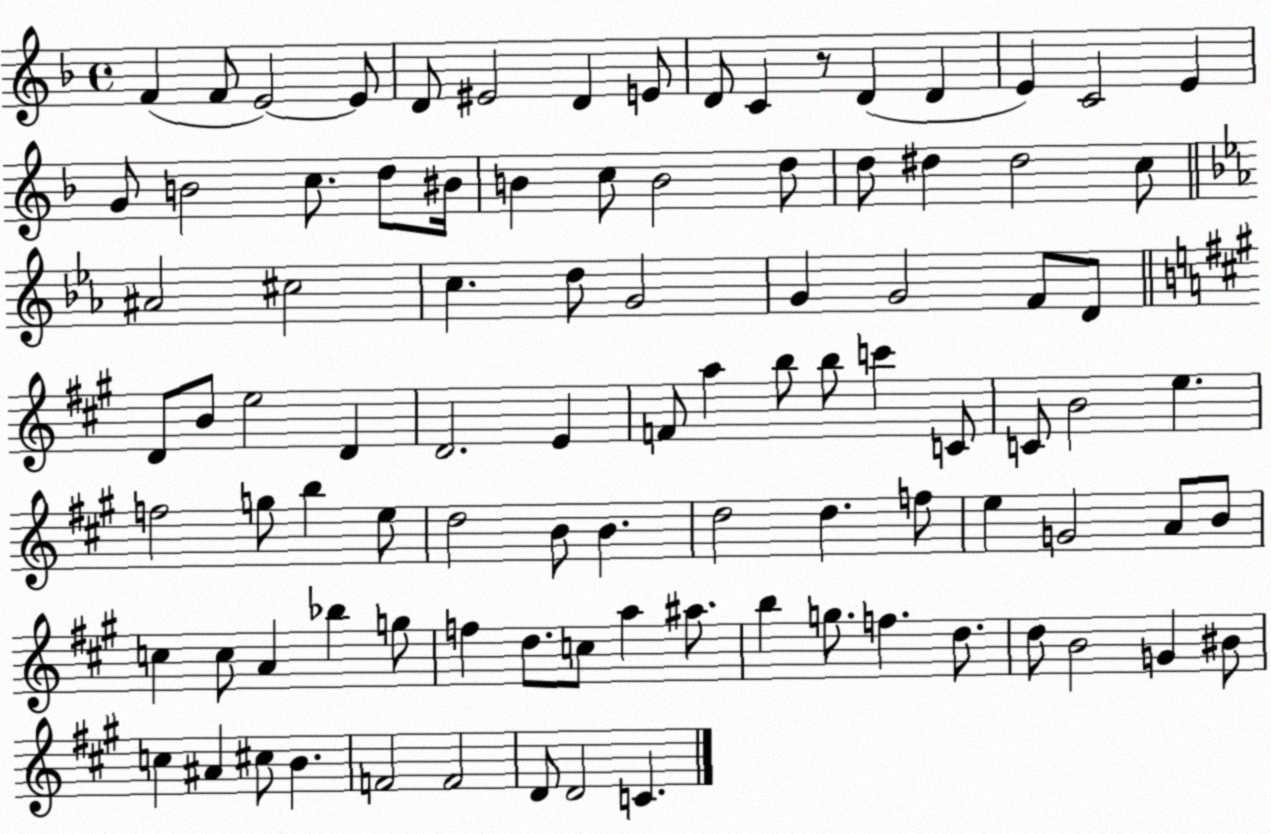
X:1
T:
M:C
L:1/8
K:F
(F2 F E4-) E | D ^E4 D2 =E | D C2 z (D2 D2 | E2) C4 E2 |
G =B4 c3/2 d ^B/2 | =B2 c =B4 d | d ^d2 ^d4 c ||
K:Eb
^A4 ^c4 | c3 d G4 | G2 G4 F D ||
K:A
D B e4 D2 | D6 E2 | =F a2 b b =c'2 =C | =C B4 e3 |
=f4 =g b2 e | d4 B B3 | d4 d3 =f | e2 =G4 A B |
=c2 =c A2 _b2 =g | =f2 d3/2 =c a2 ^a3/2 | b2 =g3/2 =f3 d3/2 | d B4 =G2 ^B |
=c2 ^A2 ^c B3 | =F4 =F4 | D D4 =C3 |]